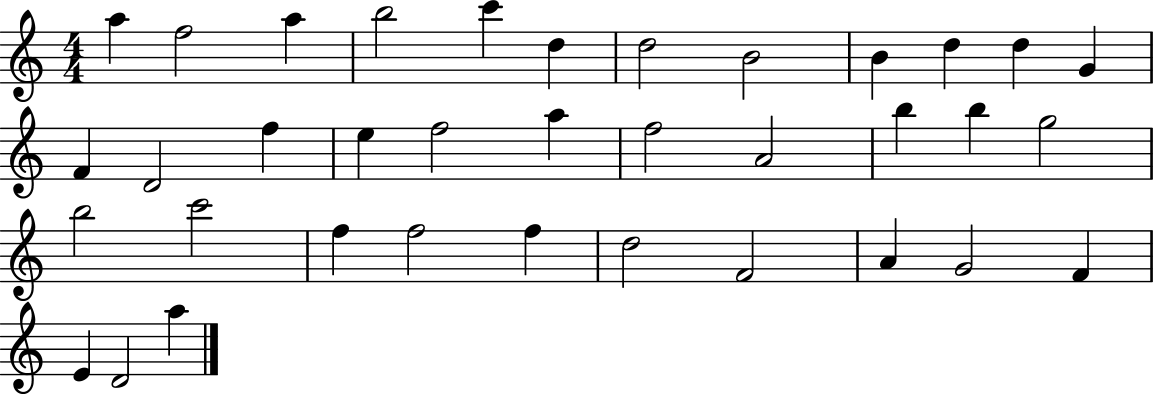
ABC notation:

X:1
T:
M:4/4
L:1/8
K:C
a2 f4 a2 | b4 c'2 d2 | d4 B4 | B2 d2 d2 G2 |
F2 D4 f2 | e2 f4 a2 | f4 A4 | b2 b2 g4 |
b4 c'4 | f2 f4 f2 | d4 F4 | A2 G4 F2 |
E2 D4 a2 |]